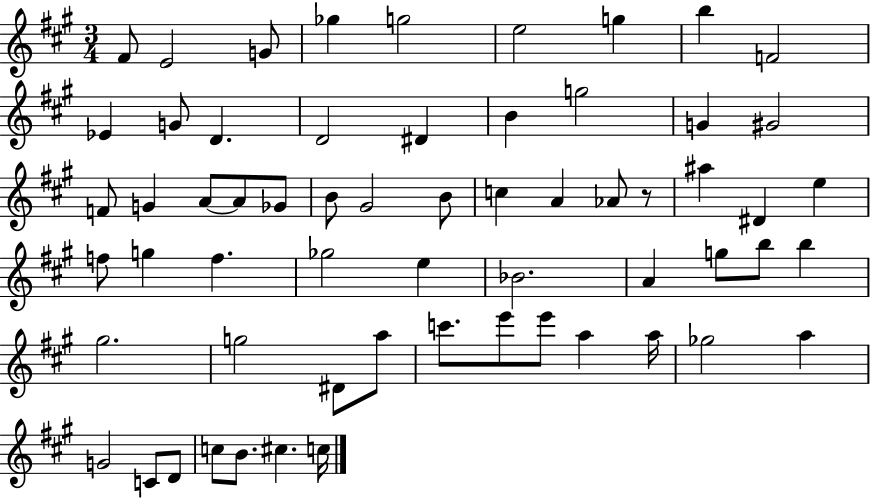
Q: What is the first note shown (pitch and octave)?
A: F#4